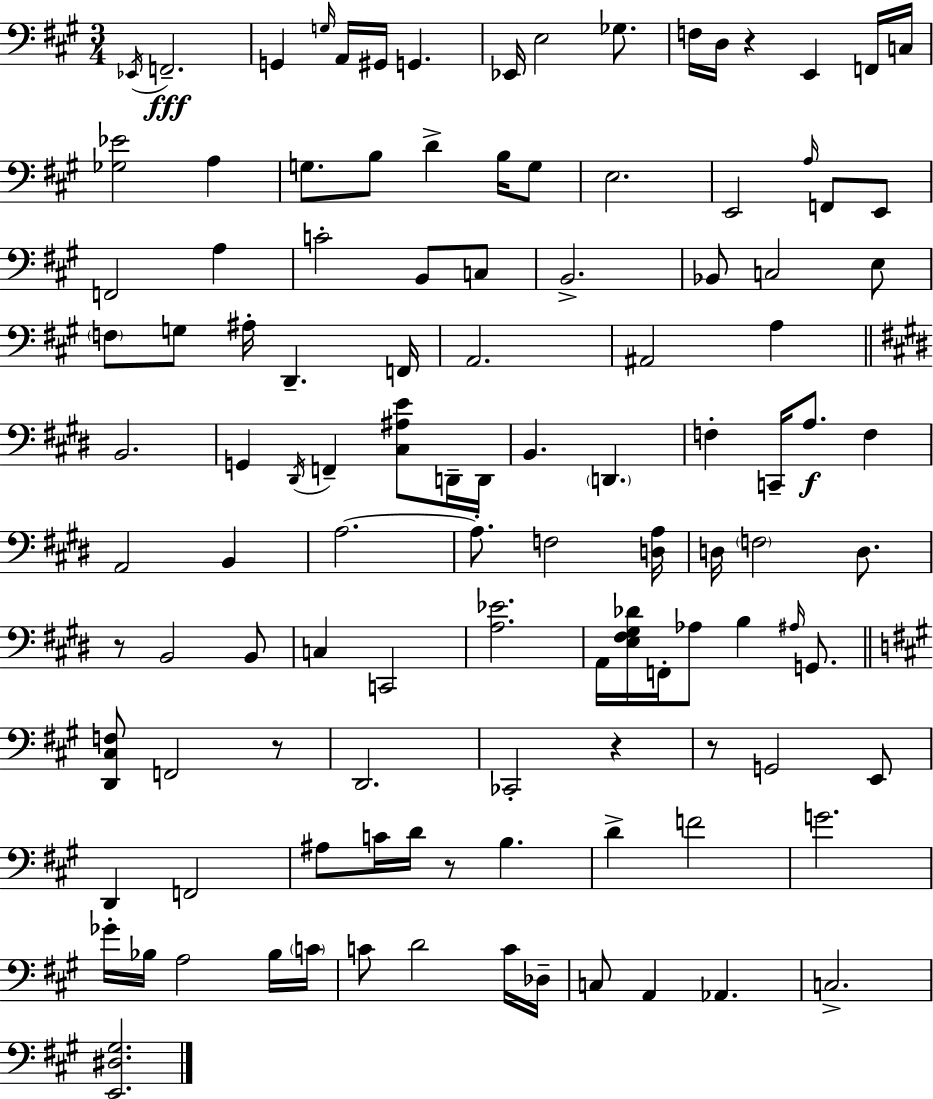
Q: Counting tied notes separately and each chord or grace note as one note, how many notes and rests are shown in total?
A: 113